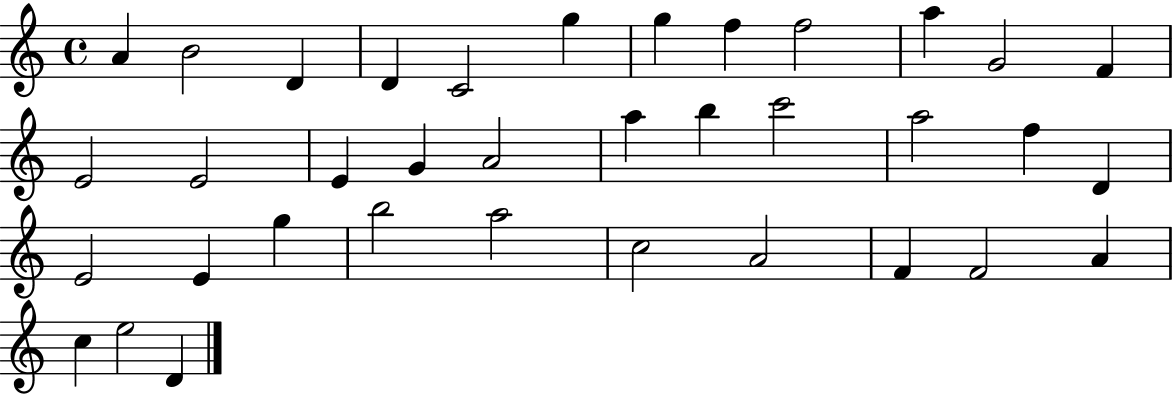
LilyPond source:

{
  \clef treble
  \time 4/4
  \defaultTimeSignature
  \key c \major
  a'4 b'2 d'4 | d'4 c'2 g''4 | g''4 f''4 f''2 | a''4 g'2 f'4 | \break e'2 e'2 | e'4 g'4 a'2 | a''4 b''4 c'''2 | a''2 f''4 d'4 | \break e'2 e'4 g''4 | b''2 a''2 | c''2 a'2 | f'4 f'2 a'4 | \break c''4 e''2 d'4 | \bar "|."
}